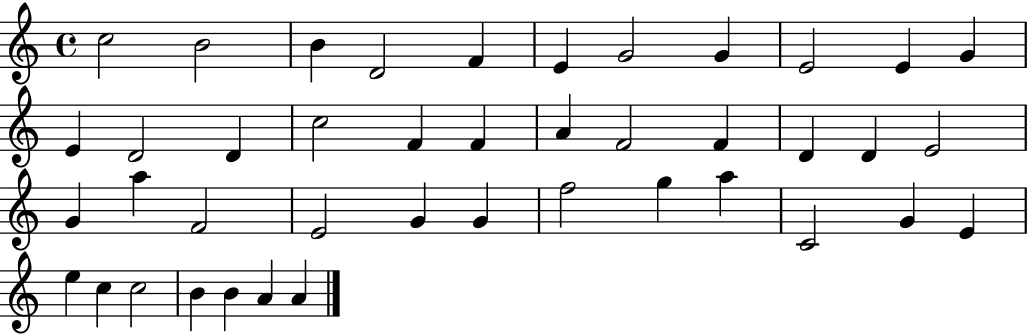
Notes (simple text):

C5/h B4/h B4/q D4/h F4/q E4/q G4/h G4/q E4/h E4/q G4/q E4/q D4/h D4/q C5/h F4/q F4/q A4/q F4/h F4/q D4/q D4/q E4/h G4/q A5/q F4/h E4/h G4/q G4/q F5/h G5/q A5/q C4/h G4/q E4/q E5/q C5/q C5/h B4/q B4/q A4/q A4/q